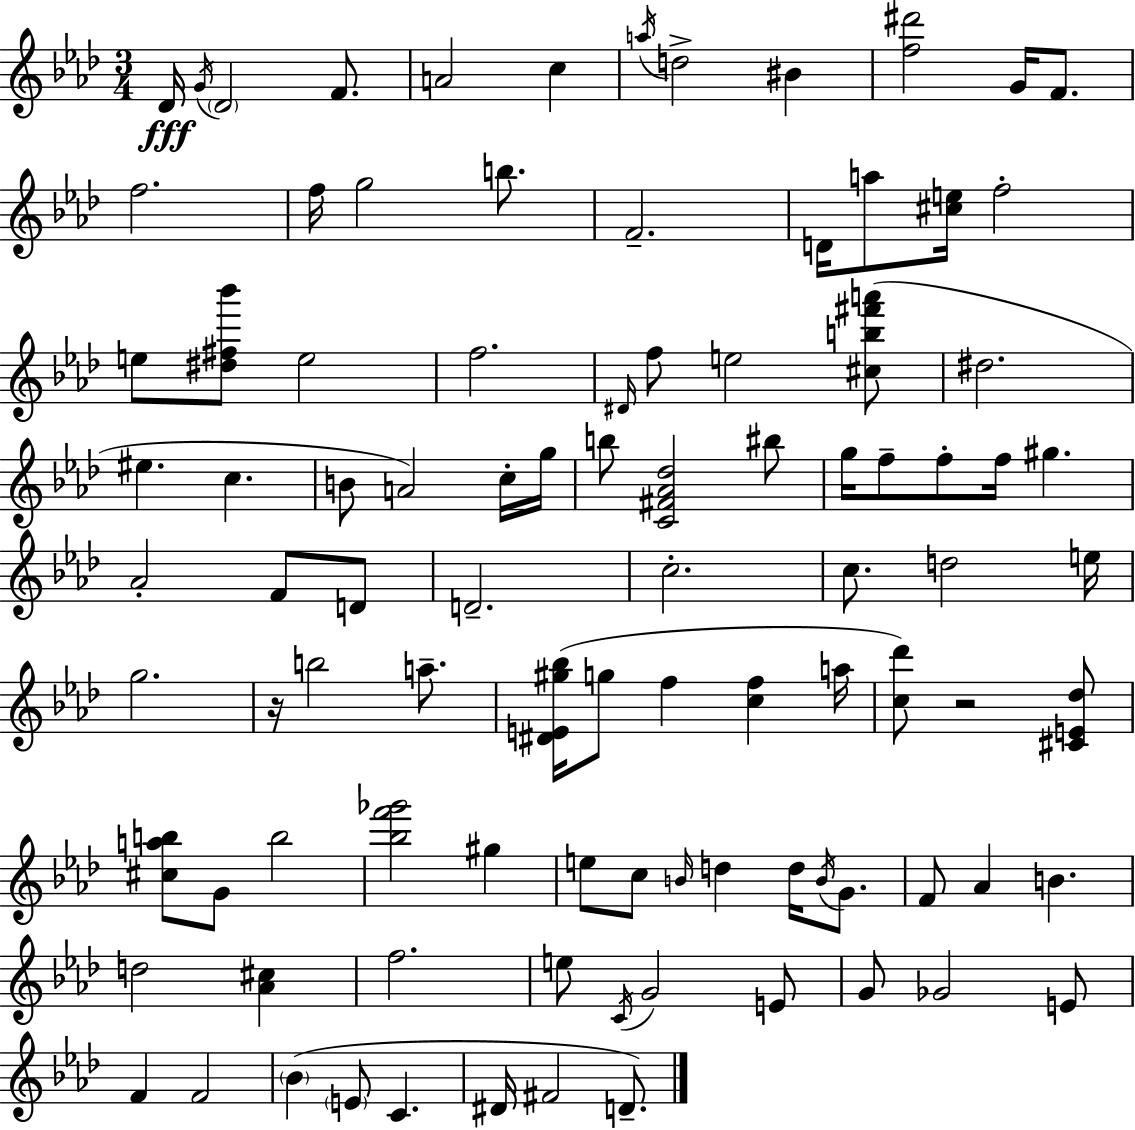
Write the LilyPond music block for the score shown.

{
  \clef treble
  \numericTimeSignature
  \time 3/4
  \key f \minor
  des'16\fff \acciaccatura { g'16 } \parenthesize des'2 f'8. | a'2 c''4 | \acciaccatura { a''16 } d''2-> bis'4 | <f'' dis'''>2 g'16 f'8. | \break f''2. | f''16 g''2 b''8. | f'2.-- | d'16 a''8 <cis'' e''>16 f''2-. | \break e''8 <dis'' fis'' bes'''>8 e''2 | f''2. | \grace { dis'16 } f''8 e''2 <cis'' b'' fis''' a'''>8( | dis''2. | \break eis''4. c''4. | b'8 a'2) c''16-. g''16 | b''8 <c' fis' aes' des''>2 bis''8 | g''16 f''8-- f''8-. f''16 gis''4. | \break aes'2-. f'8 d'8 | d'2.-- | c''2.-. | c''8. d''2 e''16 | \break g''2. | r16 b''2 a''8.-- | <dis' e' gis'' bes''>16( g''8 f''4 <c'' f''>4 a''16 | <c'' des'''>8) r2 <cis' e' des''>8 | \break <cis'' a'' b''>8 g'8 b''2 | <bes'' f''' ges'''>2 gis''4 | e''8 c''8 \grace { b'16 } d''4 d''16 \acciaccatura { b'16 } g'8. | f'8 aes'4 b'4. | \break d''2 <aes' cis''>4 | f''2. | e''8 \acciaccatura { c'16 } g'2 e'8 | g'8 ges'2 e'8 | \break f'4 f'2 | \parenthesize bes'4( \parenthesize e'8 c'4. | dis'16 fis'2 d'8.--) | \bar "|."
}